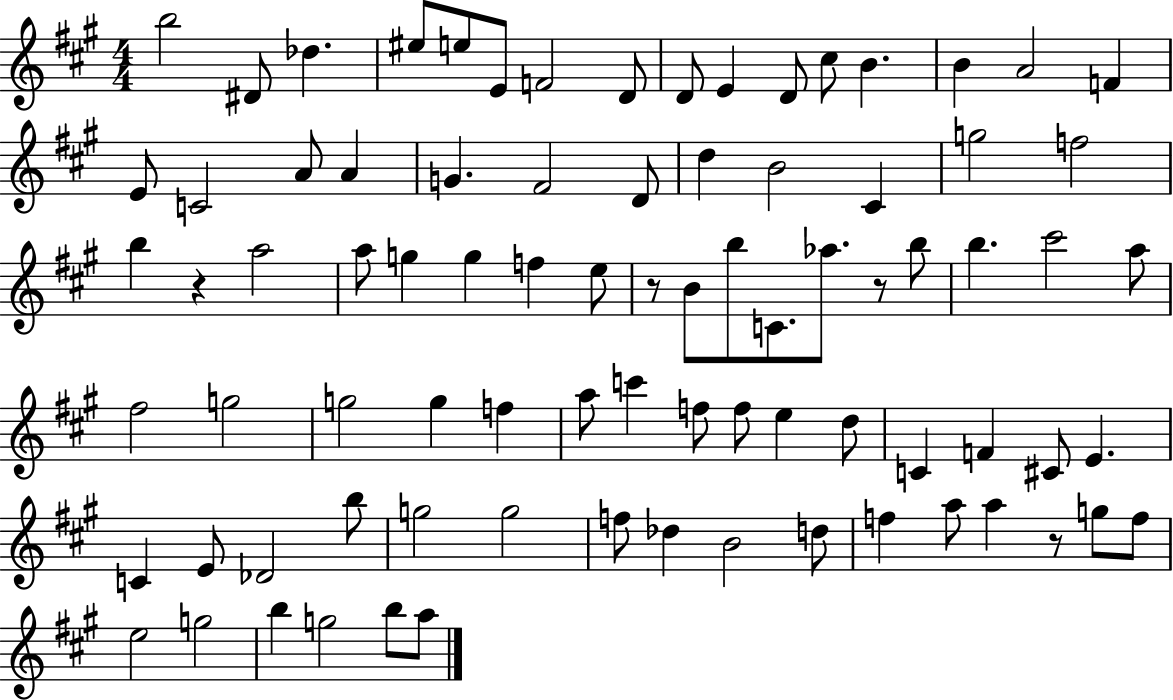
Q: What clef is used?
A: treble